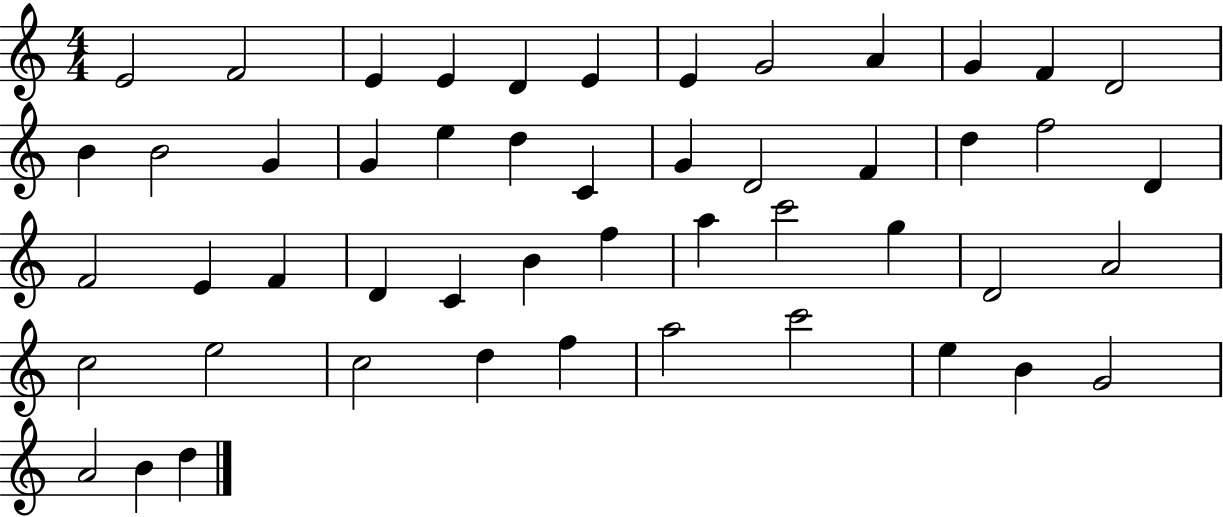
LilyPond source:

{
  \clef treble
  \numericTimeSignature
  \time 4/4
  \key c \major
  e'2 f'2 | e'4 e'4 d'4 e'4 | e'4 g'2 a'4 | g'4 f'4 d'2 | \break b'4 b'2 g'4 | g'4 e''4 d''4 c'4 | g'4 d'2 f'4 | d''4 f''2 d'4 | \break f'2 e'4 f'4 | d'4 c'4 b'4 f''4 | a''4 c'''2 g''4 | d'2 a'2 | \break c''2 e''2 | c''2 d''4 f''4 | a''2 c'''2 | e''4 b'4 g'2 | \break a'2 b'4 d''4 | \bar "|."
}